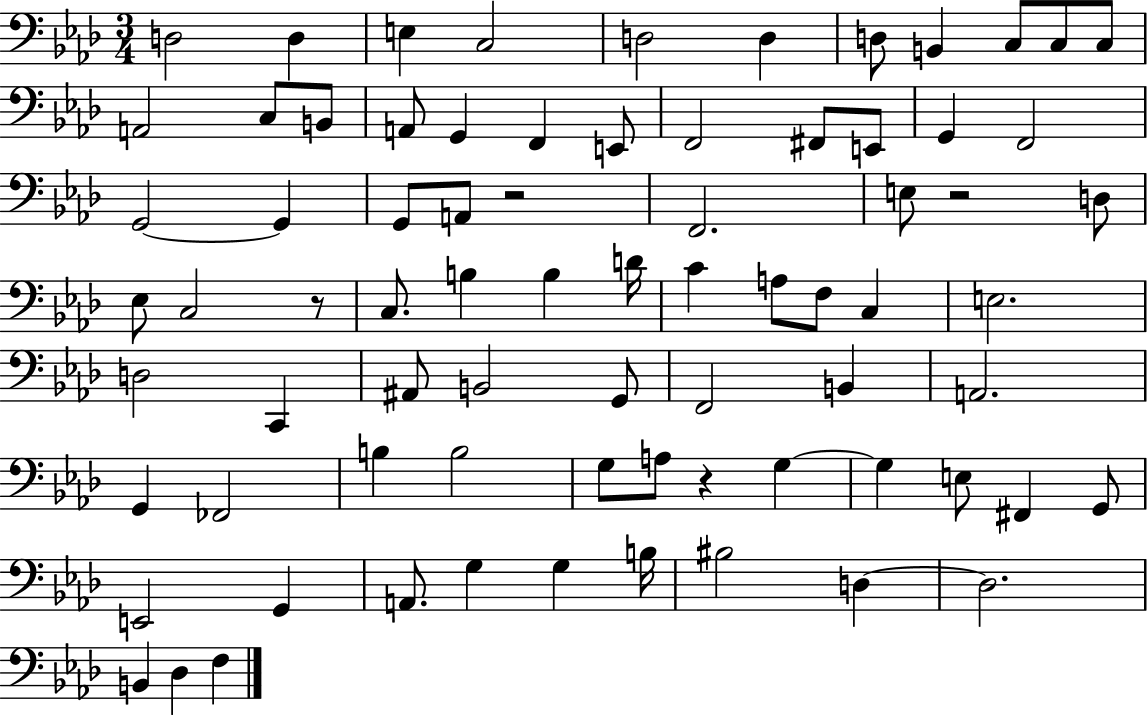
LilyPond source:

{
  \clef bass
  \numericTimeSignature
  \time 3/4
  \key aes \major
  d2 d4 | e4 c2 | d2 d4 | d8 b,4 c8 c8 c8 | \break a,2 c8 b,8 | a,8 g,4 f,4 e,8 | f,2 fis,8 e,8 | g,4 f,2 | \break g,2~ g,4 | g,8 a,8 r2 | f,2. | e8 r2 d8 | \break ees8 c2 r8 | c8. b4 b4 d'16 | c'4 a8 f8 c4 | e2. | \break d2 c,4 | ais,8 b,2 g,8 | f,2 b,4 | a,2. | \break g,4 fes,2 | b4 b2 | g8 a8 r4 g4~ | g4 e8 fis,4 g,8 | \break e,2 g,4 | a,8. g4 g4 b16 | bis2 d4~ | d2. | \break b,4 des4 f4 | \bar "|."
}